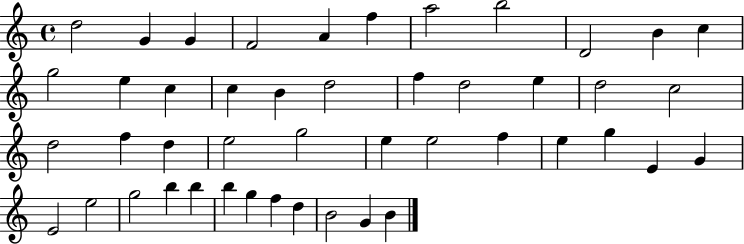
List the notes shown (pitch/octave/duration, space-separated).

D5/h G4/q G4/q F4/h A4/q F5/q A5/h B5/h D4/h B4/q C5/q G5/h E5/q C5/q C5/q B4/q D5/h F5/q D5/h E5/q D5/h C5/h D5/h F5/q D5/q E5/h G5/h E5/q E5/h F5/q E5/q G5/q E4/q G4/q E4/h E5/h G5/h B5/q B5/q B5/q G5/q F5/q D5/q B4/h G4/q B4/q